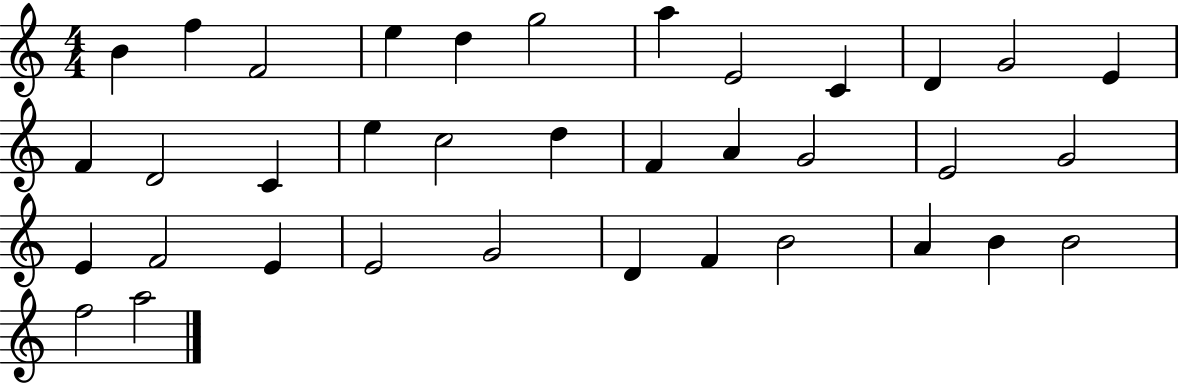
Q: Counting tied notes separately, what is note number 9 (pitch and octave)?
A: C4